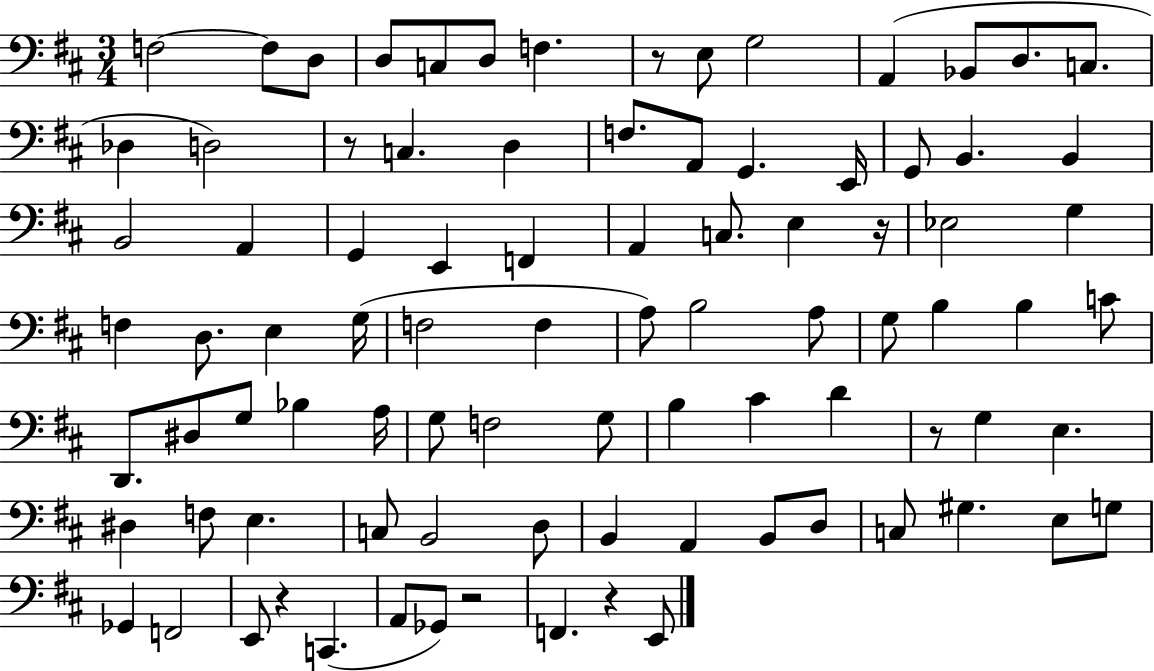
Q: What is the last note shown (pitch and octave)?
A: E2